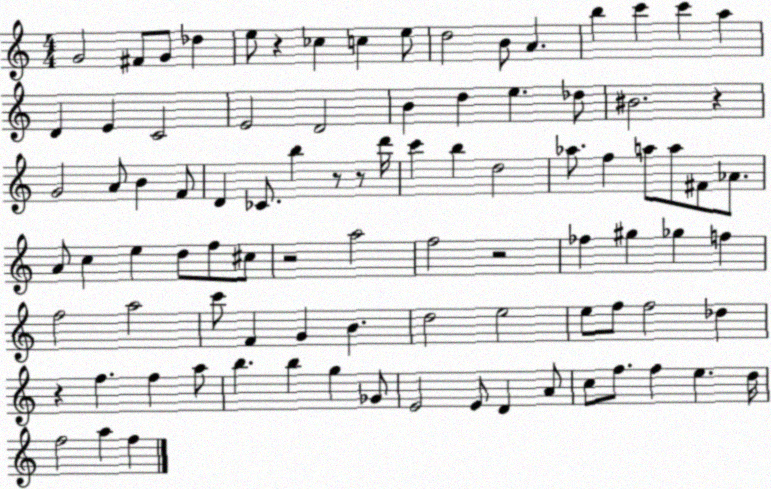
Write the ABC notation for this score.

X:1
T:
M:4/4
L:1/8
K:C
G4 ^F G _d2 | e z2 _c2 =c2 e | d4 B A3 | b2 c'2 c'2 a2 |
D2 E2 C4 | E4 D4 | B2 d2 e3 _d | ^B6 z2 |
G4 A B2 F | D2 _C3/2 b2 z z d'/2 | c'2 b2 d4 | _a3/2 f2 =a =a ^F _A3/2 |
A c2 e2 d f ^c | z4 a4 | f4 z4 | _f2 ^g2 _g2 =f2 |
f4 a4 | c' F2 G2 B3 | d4 e4 | e f f4 _d2 |
z2 f3 f2 a | b3 b2 g2 _G | E4 E D2 A | c f3/2 f2 e3 d/2 |
f4 a2 f2 |]